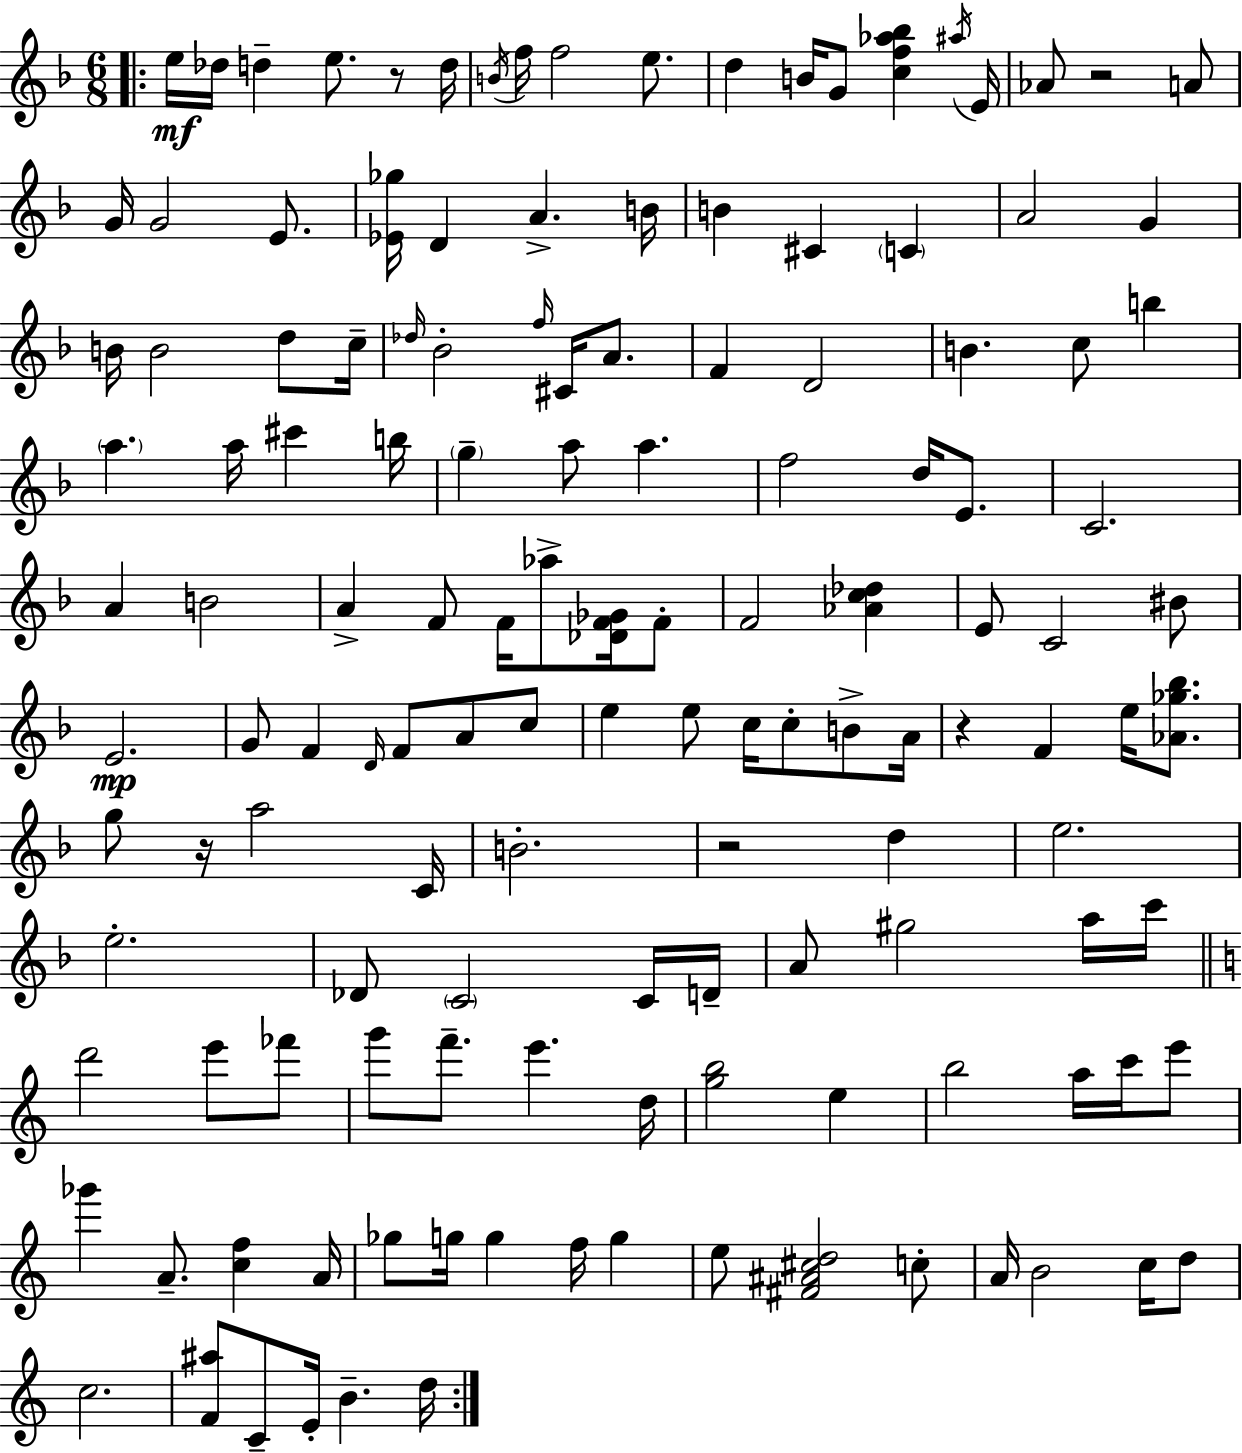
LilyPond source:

{
  \clef treble
  \numericTimeSignature
  \time 6/8
  \key d \minor
  \repeat volta 2 { \bar ".|:" e''16\mf des''16 d''4-- e''8. r8 d''16 | \acciaccatura { b'16 } f''16 f''2 e''8. | d''4 b'16 g'8 <c'' f'' aes'' bes''>4 \acciaccatura { ais''16 } e'16 | aes'8 r2 a'8 | \break g'16 g'2 e'8. | <ees' ges''>16 d'4 a'4.-> b'16 | b'4 cis'4 \parenthesize c'4 | a'2 g'4 | \break b'16 b'2 d''8 c''16-- | \grace { des''16 } bes'2-. \grace { f''16 } cis'16 a'8. | f'4 d'2 | b'4. c''8 b''4 | \break \parenthesize a''4. a''16 cis'''4 b''16 | \parenthesize g''4-- a''8 a''4. | f''2 d''16 e'8. | c'2. | \break a'4 b'2 | a'4-> f'8 f'16 aes''8-> <des' f' ges'>16 f'8-. | f'2 <aes' c'' des''>4 | e'8 c'2 bis'8 | \break e'2.\mp | g'8 f'4 \grace { d'16 } f'8 a'8 c''8 | e''4 e''8 c''16 c''8-. b'8-> a'16 | r4 f'4 e''16 <aes' ges'' bes''>8. | \break g''8 r16 a''2 c'16 | b'2.-. | r2 d''4 | e''2. | \break e''2.-. | des'8 \parenthesize c'2 c'16 d'16-- | a'8 gis''2 a''16 c'''16 | \bar "||" \break \key a \minor d'''2 e'''8 fes'''8 | g'''8 f'''8.-- e'''4. d''16 | <g'' b''>2 e''4 | b''2 a''16 c'''16 e'''8 | \break ges'''4 a'8.-- <c'' f''>4 a'16 | ges''8 g''16 g''4 f''16 g''4 | e''8 <fis' ais' cis'' d''>2 c''8-. | a'16 b'2 c''16 d''8 | \break c''2. | <f' ais''>8 c'8-- e'16-. b'4.-- d''16 | }
}